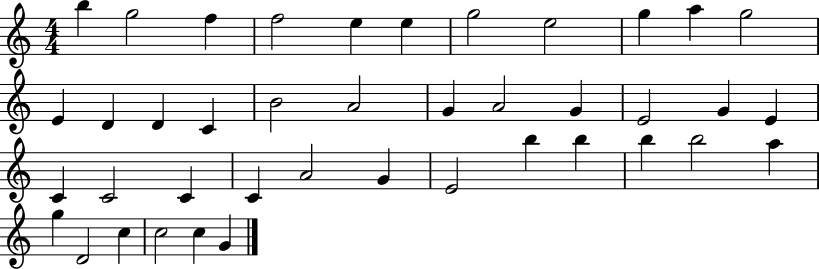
B5/q G5/h F5/q F5/h E5/q E5/q G5/h E5/h G5/q A5/q G5/h E4/q D4/q D4/q C4/q B4/h A4/h G4/q A4/h G4/q E4/h G4/q E4/q C4/q C4/h C4/q C4/q A4/h G4/q E4/h B5/q B5/q B5/q B5/h A5/q G5/q D4/h C5/q C5/h C5/q G4/q